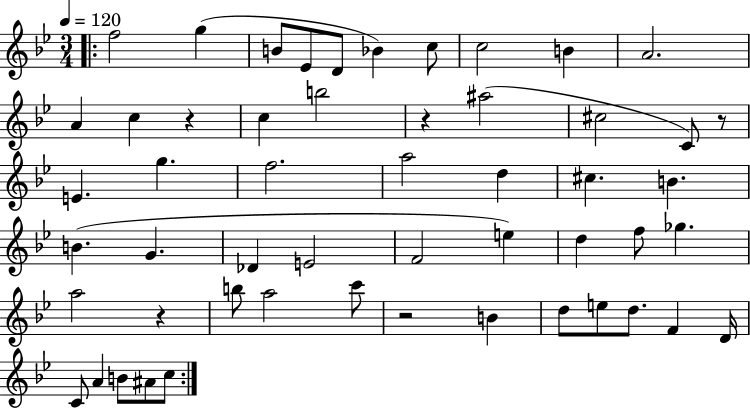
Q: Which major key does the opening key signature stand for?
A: Bb major